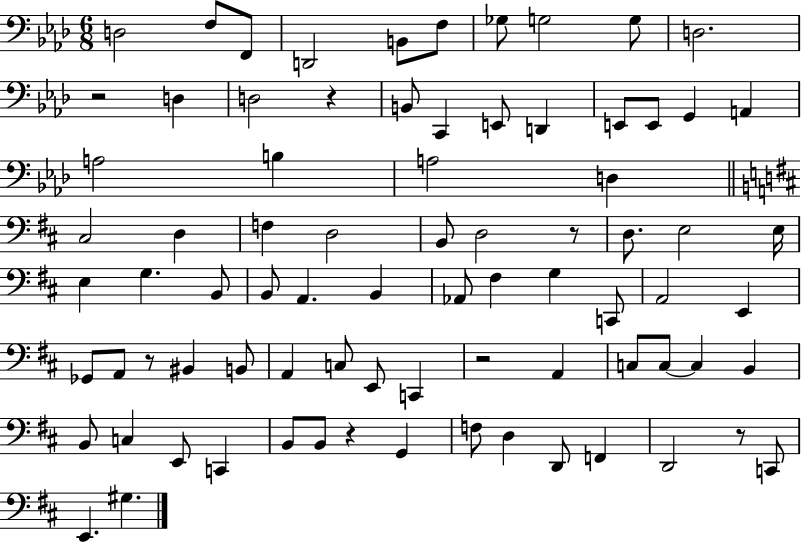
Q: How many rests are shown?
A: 7